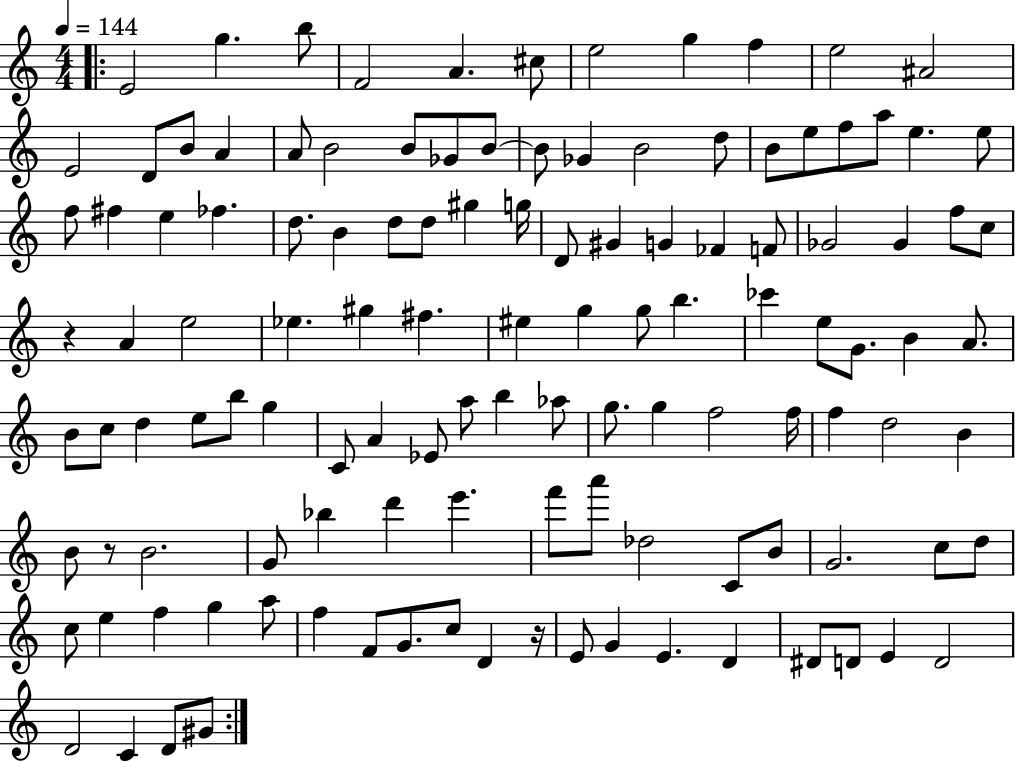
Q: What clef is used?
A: treble